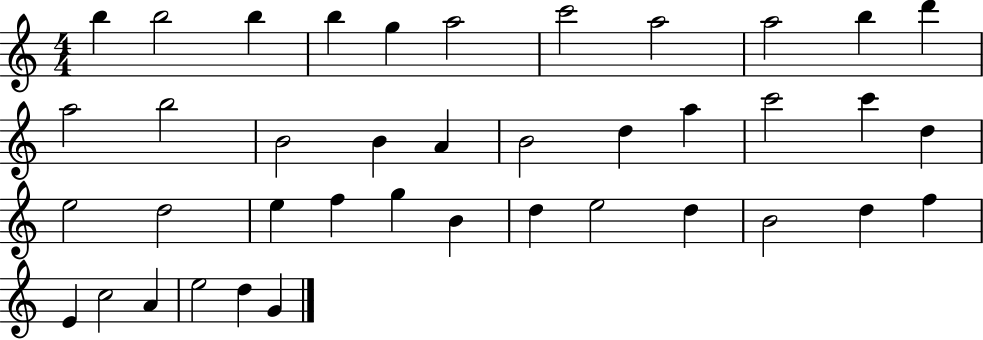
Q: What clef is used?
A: treble